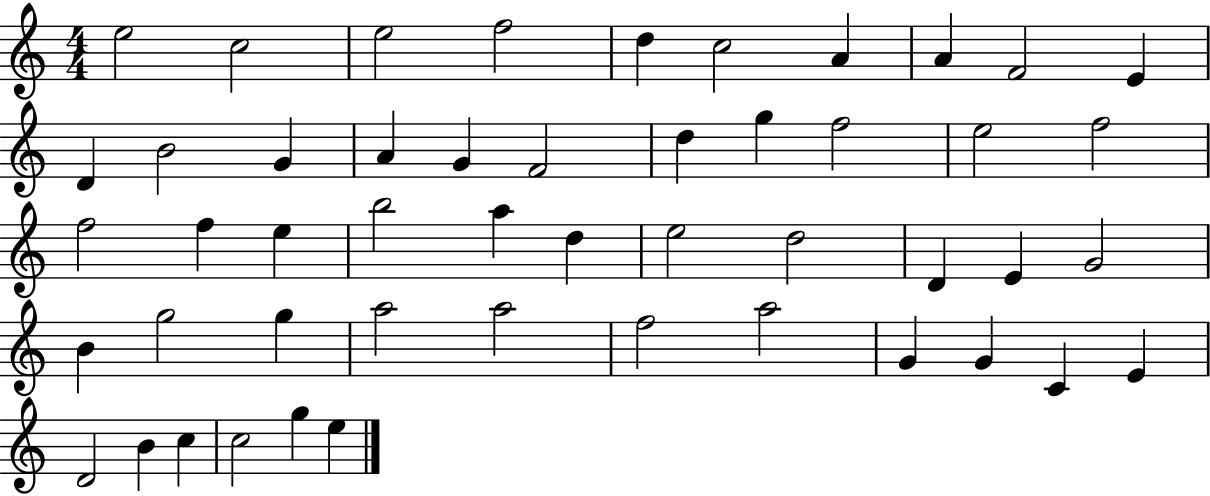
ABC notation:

X:1
T:
M:4/4
L:1/8
K:C
e4 c4 | e4 f4 | d2 c4 A2 | A2 F4 E2 |
D2 B4 G2 | A2 G2 F4 | d2 g2 f4 | e4 f4 |
f4 f2 e2 | b4 a2 d2 | e4 d4 | D2 E2 G4 |
B2 g4 g2 | a4 a4 | f4 a4 | G2 G2 C2 E2 |
D4 B2 c2 | c4 g2 e2 |]